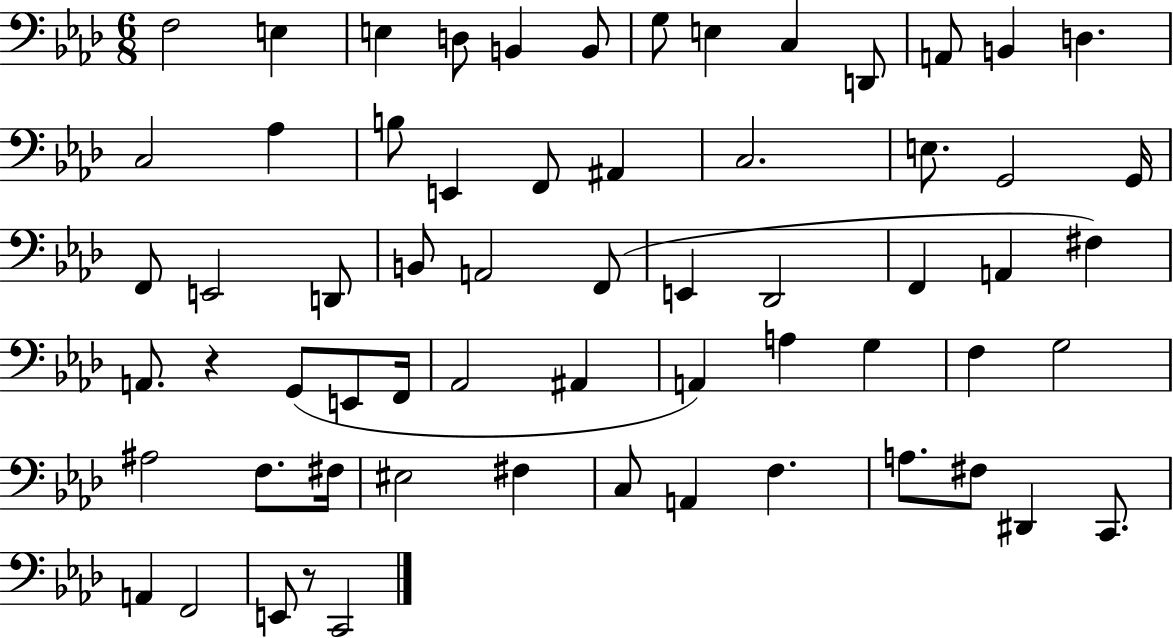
F3/h E3/q E3/q D3/e B2/q B2/e G3/e E3/q C3/q D2/e A2/e B2/q D3/q. C3/h Ab3/q B3/e E2/q F2/e A#2/q C3/h. E3/e. G2/h G2/s F2/e E2/h D2/e B2/e A2/h F2/e E2/q Db2/h F2/q A2/q F#3/q A2/e. R/q G2/e E2/e F2/s Ab2/h A#2/q A2/q A3/q G3/q F3/q G3/h A#3/h F3/e. F#3/s E#3/h F#3/q C3/e A2/q F3/q. A3/e. F#3/e D#2/q C2/e. A2/q F2/h E2/e R/e C2/h